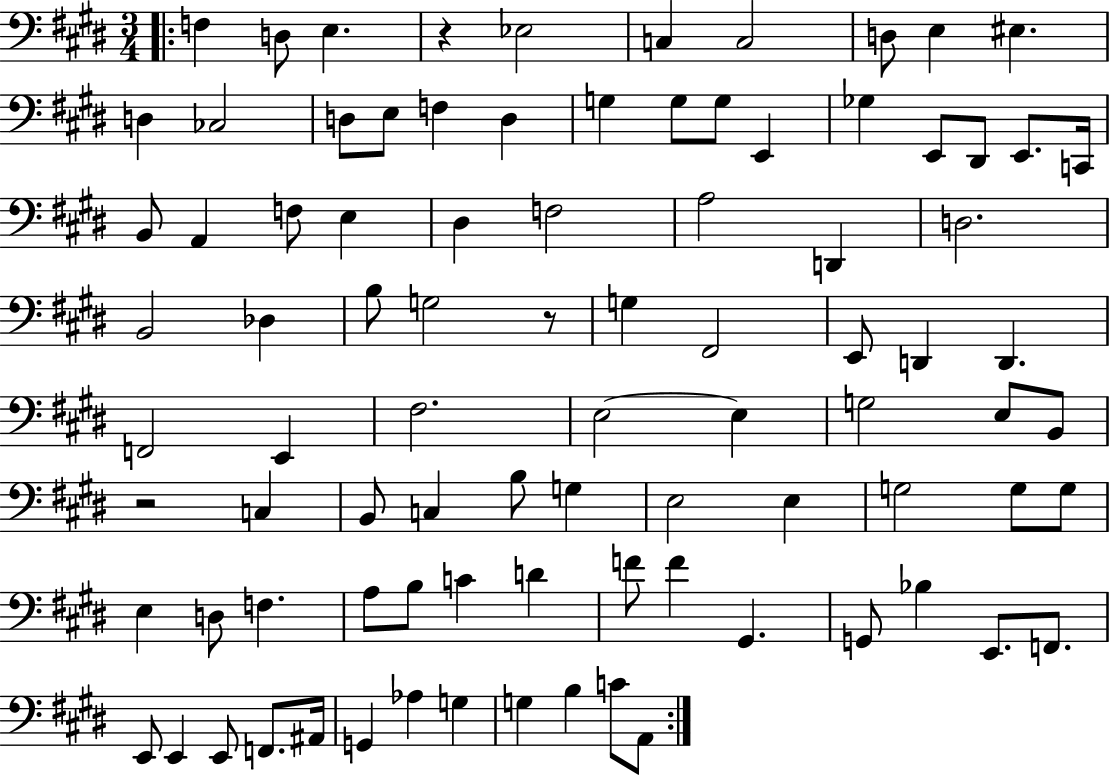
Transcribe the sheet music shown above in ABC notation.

X:1
T:
M:3/4
L:1/8
K:E clef=bass
|: =F,2 =D, E,3 | z2 _E,4 | =C,2 =C,4 | =D, E,2 ^E,3 |
=D,2 _C,4 | =D, E, =F,2 =D,2 | =G,2 =G, =G, E,,2 | _G,2 E,, D,, E,,3/2 =C,,/2 |
B,, A,,2 =F, E,2 | D,2 =F,4 | A,4 =D,,2 | =D,6 |
B,,4 _D,2 | B, =G,4 z | =G,2 F,,4 | E,, =D,,2 =D,,3 |
=F,,4 E,,2 | F,6 | E,4- E,2 | =G,4 E, B,, |
z4 =C,2 | B,, =C,2 B, =G,2 | E,4 E,2 | =G,4 =G, =G, |
E,2 =D, =F,3 | A, B, =C2 =D2 | =F =F2 G,,3 | =G,, _B,2 E,,3/2 =F,,3/2 |
E,, E,,2 E,, =F,,3/2 ^A,,/2 | =G,,2 _A,2 =G,2 | =G,2 B,2 =C A,, :|